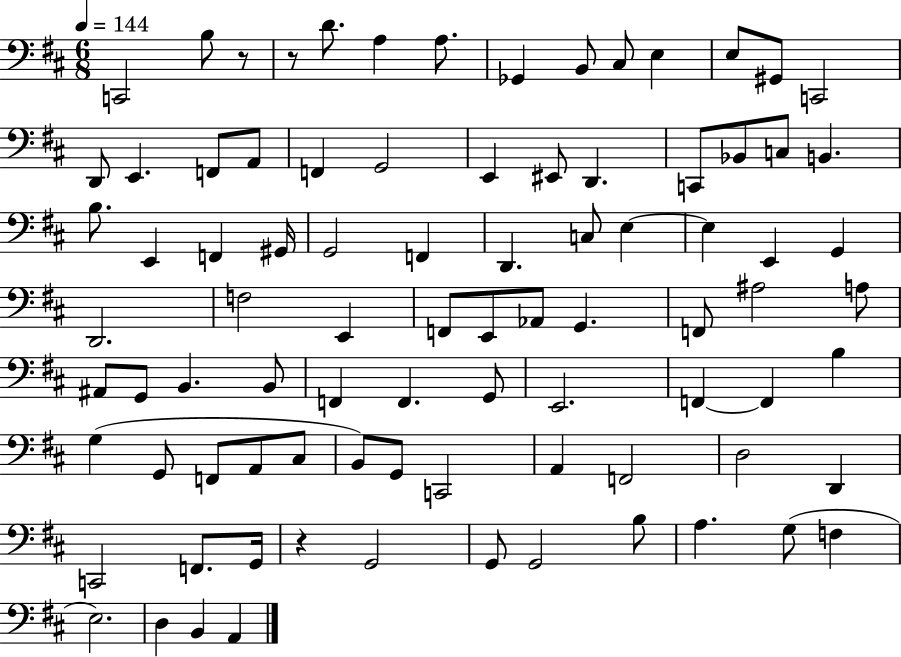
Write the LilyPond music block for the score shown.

{
  \clef bass
  \numericTimeSignature
  \time 6/8
  \key d \major
  \tempo 4 = 144
  c,2 b8 r8 | r8 d'8. a4 a8. | ges,4 b,8 cis8 e4 | e8 gis,8 c,2 | \break d,8 e,4. f,8 a,8 | f,4 g,2 | e,4 eis,8 d,4. | c,8 bes,8 c8 b,4. | \break b8. e,4 f,4 gis,16 | g,2 f,4 | d,4. c8 e4~ | e4 e,4 g,4 | \break d,2. | f2 e,4 | f,8 e,8 aes,8 g,4. | f,8 ais2 a8 | \break ais,8 g,8 b,4. b,8 | f,4 f,4. g,8 | e,2. | f,4~ f,4 b4 | \break g4( g,8 f,8 a,8 cis8 | b,8) g,8 c,2 | a,4 f,2 | d2 d,4 | \break c,2 f,8. g,16 | r4 g,2 | g,8 g,2 b8 | a4. g8( f4 | \break e2.) | d4 b,4 a,4 | \bar "|."
}